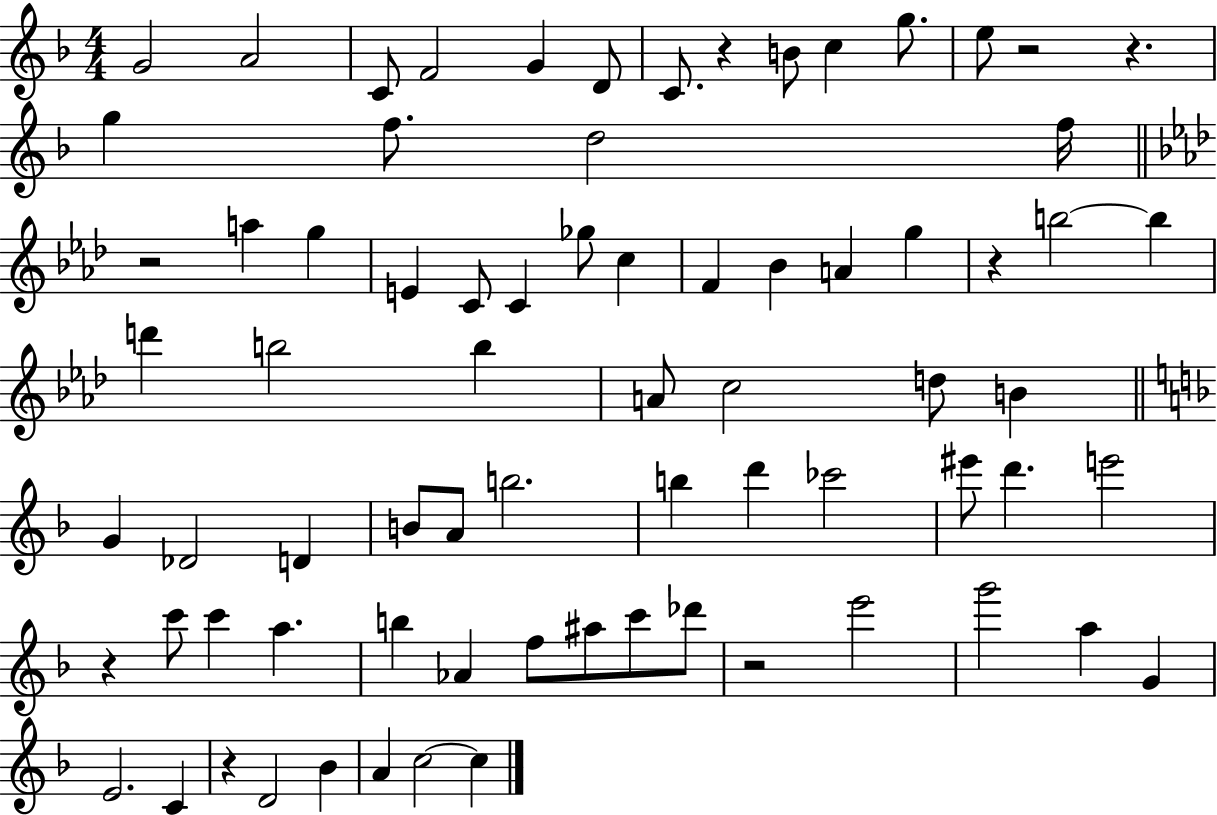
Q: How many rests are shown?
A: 8